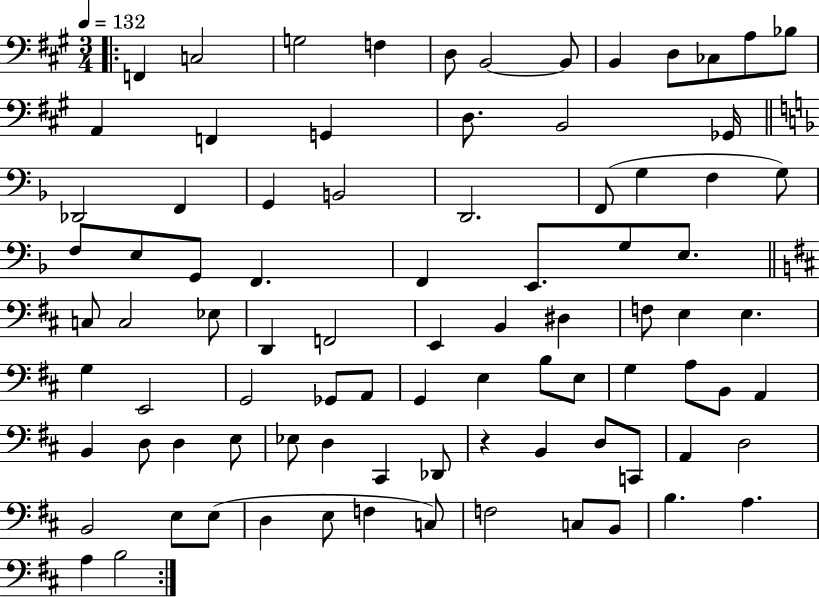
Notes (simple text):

F2/q C3/h G3/h F3/q D3/e B2/h B2/e B2/q D3/e Cb3/e A3/e Bb3/e A2/q F2/q G2/q D3/e. B2/h Gb2/s Db2/h F2/q G2/q B2/h D2/h. F2/e G3/q F3/q G3/e F3/e E3/e G2/e F2/q. F2/q E2/e. G3/e E3/e. C3/e C3/h Eb3/e D2/q F2/h E2/q B2/q D#3/q F3/e E3/q E3/q. G3/q E2/h G2/h Gb2/e A2/e G2/q E3/q B3/e E3/e G3/q A3/e B2/e A2/q B2/q D3/e D3/q E3/e Eb3/e D3/q C#2/q Db2/e R/q B2/q D3/e C2/e A2/q D3/h B2/h E3/e E3/e D3/q E3/e F3/q C3/e F3/h C3/e B2/e B3/q. A3/q. A3/q B3/h